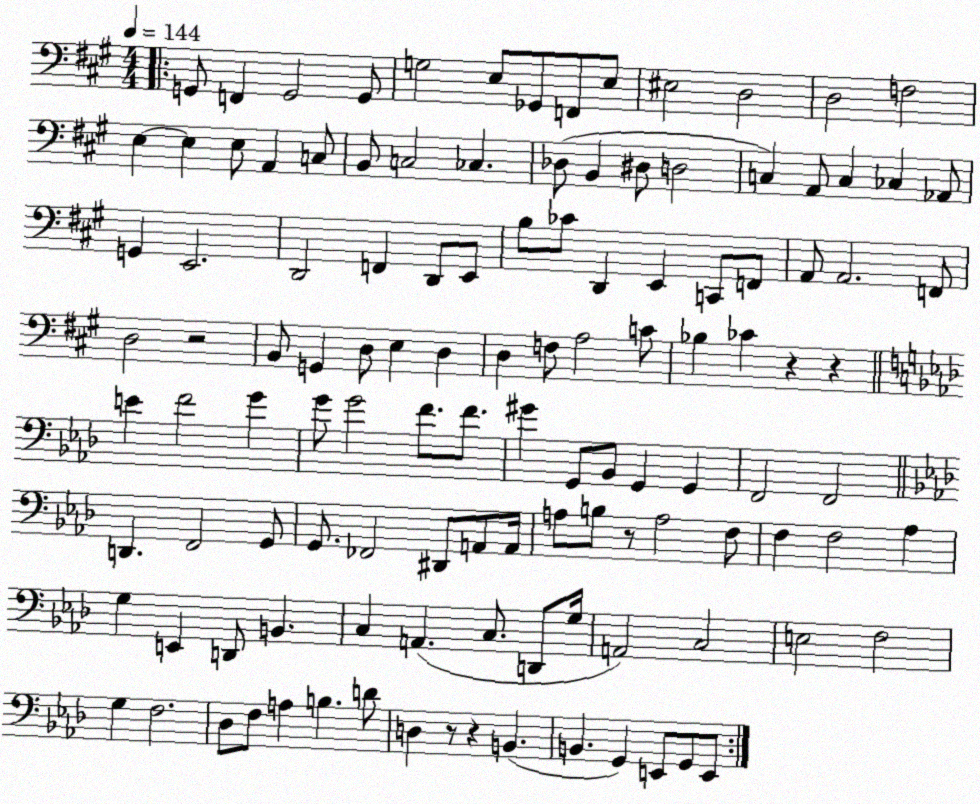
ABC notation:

X:1
T:
M:4/4
L:1/8
Q:1/4=144
K:A clef=bass
|: =G,, =F,,2 =G,,4 =G,, | =G,4 E, _G,, =F,, E, | ^E,4 D,4 | D,4 =F,4 |
E,2- E,2 E, A,,2 =C, | B,, =C,4 _C,3 | (_D, B,,2 ^D, =D,4 | =C,2) A,, =C,2 _C,2 _A,, |
=G,,2 E,,6 | D,,4 =F,,2 D,, E,, | B, _C D,,2 E,,2 =C,, =F,, | A,, A,,6 =F,, |
D,4 z4 | B,, =G,,2 D, E,2 D,2 | D,2 =F, A,4 =C | _B,2 _C2 z2 z2 ||
K:Ab clef=bass
=E2 F4 G2 | G G4 F3/2 F3/2 | ^G2 =G,, B,, =G,,2 =G,,2 | F,,4 F,,4 ||
K:Ab clef=bass
=D,,3 F,,4 G,, | G,,3/2 _F,,4 ^D,, =A,, =A,,/2 | =A, =B, z =A,4 F, | F,2 F,4 A,2 |
G,2 =E,,2 =D,, =B,,3 | C,2 (=A,,3 C,3/2 =D,, G,/2 | =A,,4) C,4 | =E,4 F,4 |
G,2 F,6 | D, F, =A,2 =B,3 =D | =D,2 z z2 (=B,,3 | =B,,3 G,,2) =E,, G,, =E,, :|